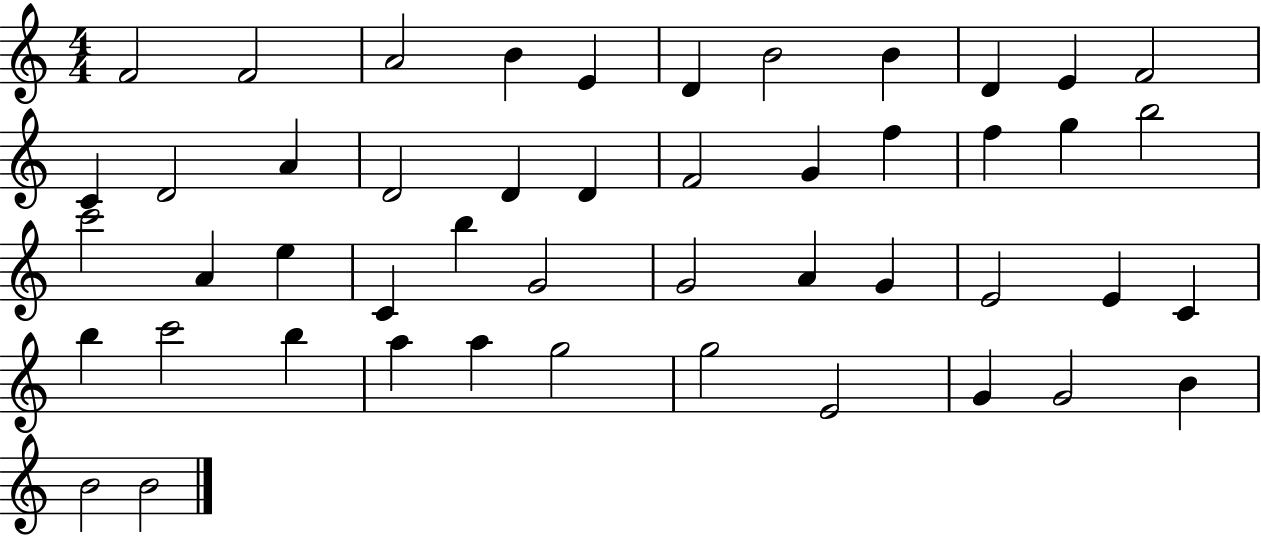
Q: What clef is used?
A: treble